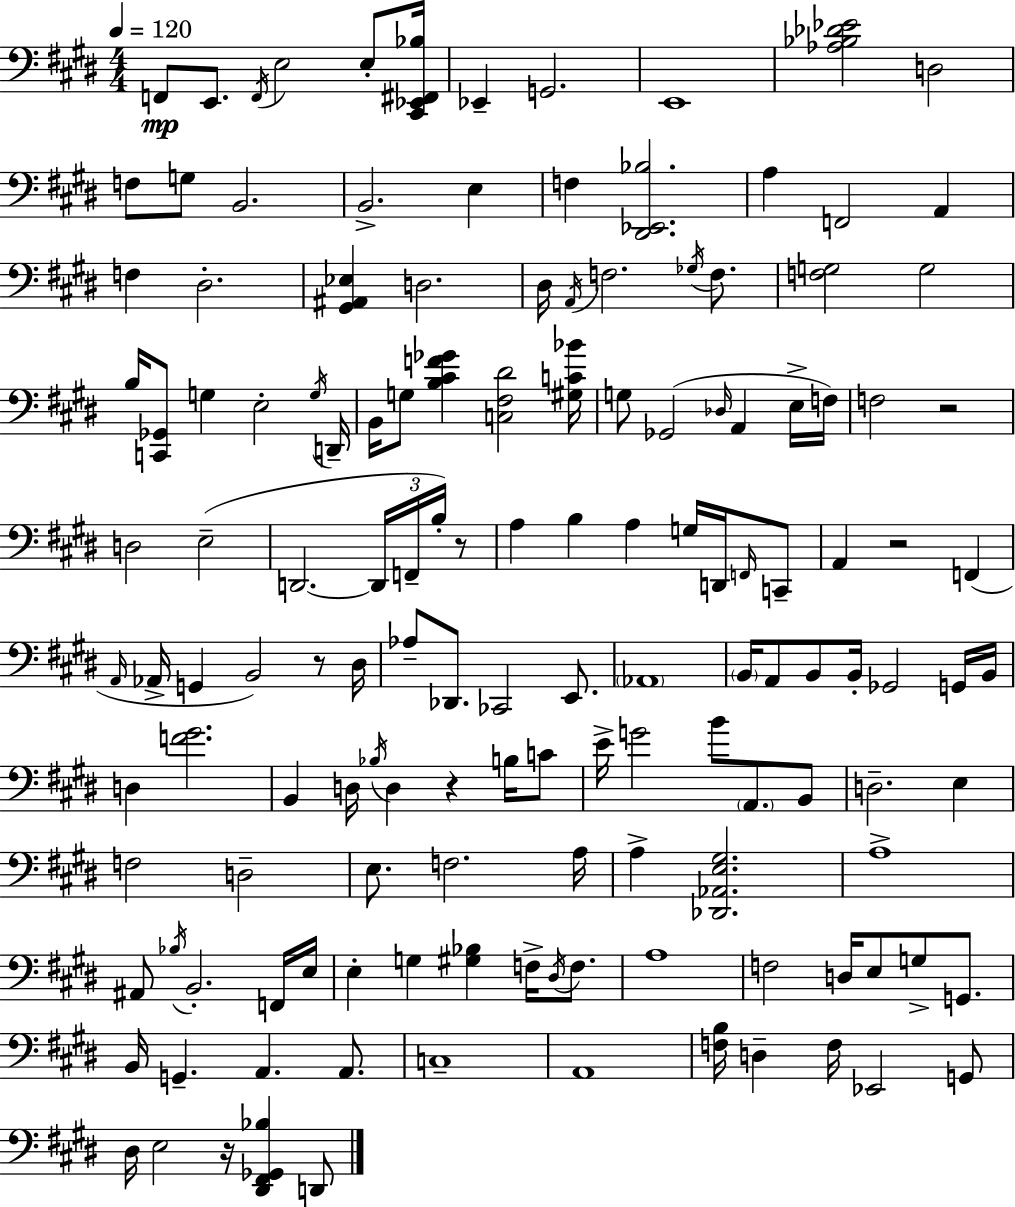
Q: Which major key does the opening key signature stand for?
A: E major